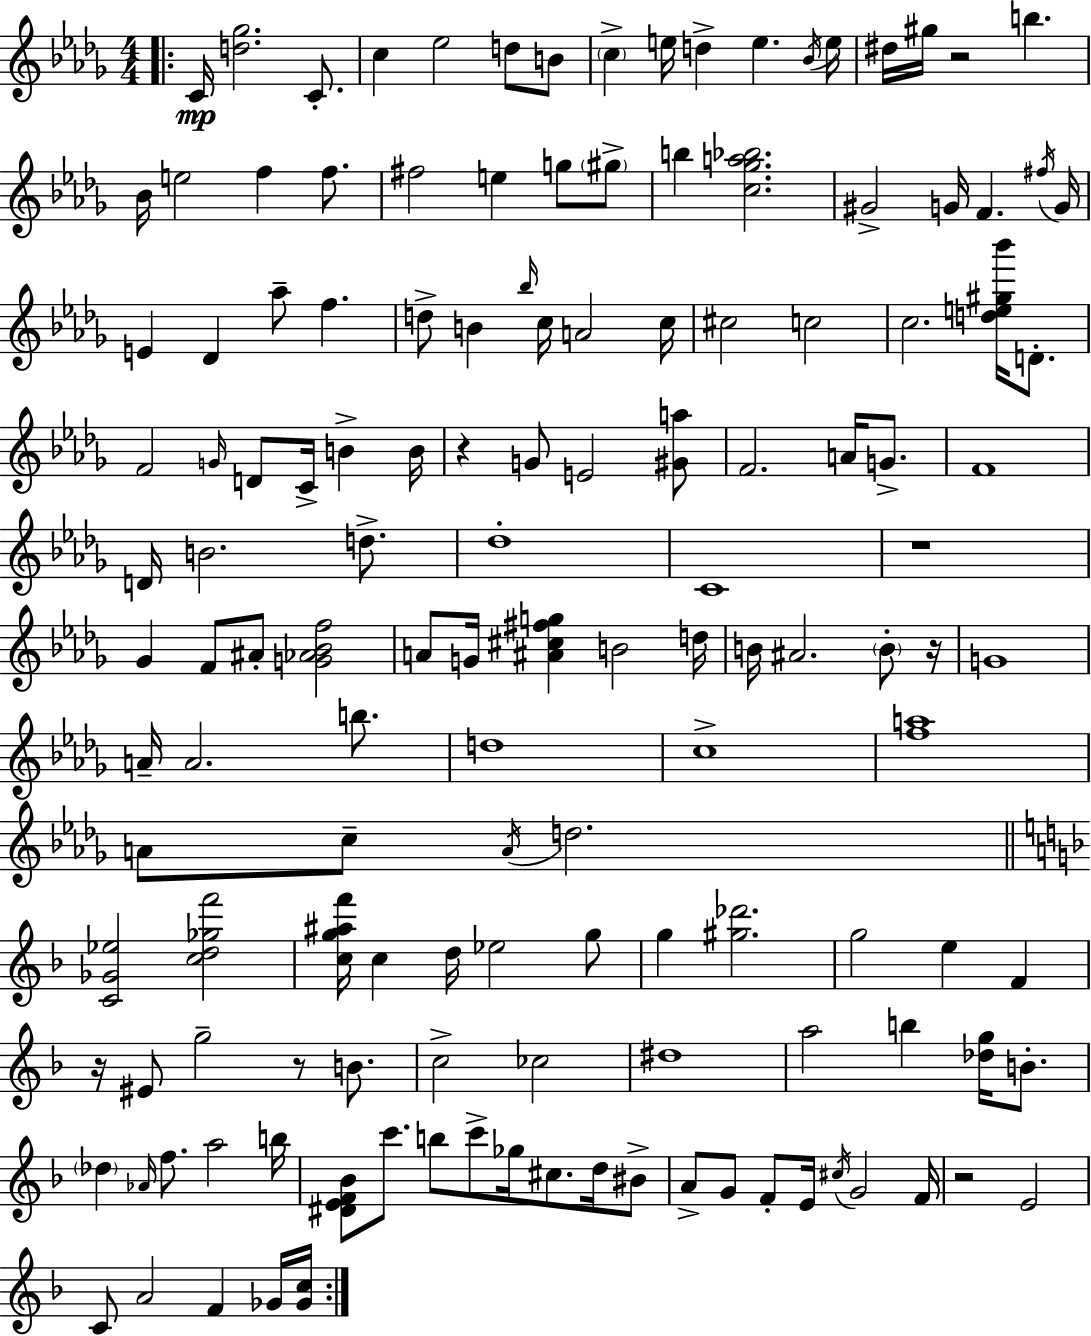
{
  \clef treble
  \numericTimeSignature
  \time 4/4
  \key bes \minor
  \repeat volta 2 { \bar ".|:" c'16\mp <d'' ges''>2. c'8.-. | c''4 ees''2 d''8 b'8 | \parenthesize c''4-> e''16 d''4-> e''4. \acciaccatura { bes'16 } e''16 | dis''16 gis''16 r2 b''4. | \break bes'16 e''2 f''4 f''8. | fis''2 e''4 g''8 \parenthesize gis''8-> | b''4 <c'' ges'' a'' bes''>2. | gis'2-> g'16 f'4. \acciaccatura { fis''16 } g'16 | \break e'4 des'4 aes''8-- f''4. | d''8-> b'4 \grace { bes''16 } c''16 a'2 c''16 | cis''2 c''2 | c''2. <d'' e'' gis'' bes'''>16 d'8.-. | \break f'2 \grace { g'16 } d'8 c'16-> b'4-> b'16 | r4 g'8 e'2 <gis' a''>8 | f'2. a'16 g'8.-> | f'1 | \break d'16 b'2. d''8.-> | des''1-. | c'1 | r1 | \break ges'4 f'8 ais'8-. <g' aes' bes' f''>2 | a'8 g'16 <ais' cis'' fis'' g''>4 b'2 d''16 | b'16 ais'2. \parenthesize b'8-. r16 | g'1 | \break a'16-- a'2. b''8. | d''1 | c''1-> | <f'' a''>1 | \break a'8 c''8-- \acciaccatura { a'16 } d''2. | \bar "||" \break \key d \minor <c' ges' ees''>2 <c'' d'' ges'' f'''>2 | <c'' g'' ais'' f'''>16 c''4 d''16 ees''2 g''8 | g''4 <gis'' des'''>2. | g''2 e''4 f'4 | \break r16 eis'8 g''2-- r8 b'8. | c''2-> ces''2 | dis''1 | a''2 b''4 <des'' g''>16 b'8.-. | \break \parenthesize des''4 \grace { aes'16 } f''8. a''2 b''16 | <dis' e' f' bes'>8 c'''8. b''8 c'''8-> ges''16 cis''8. d''16 bis'8-> | a'8-> g'8 f'8-. e'16 \acciaccatura { cis''16 } g'2 f'16 | r2 e'2 | \break c'8 a'2 f'4 ges'16 <ges' c''>16 | }
}